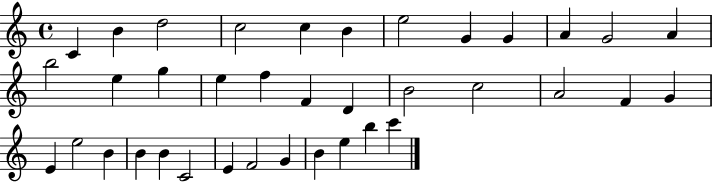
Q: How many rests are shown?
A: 0